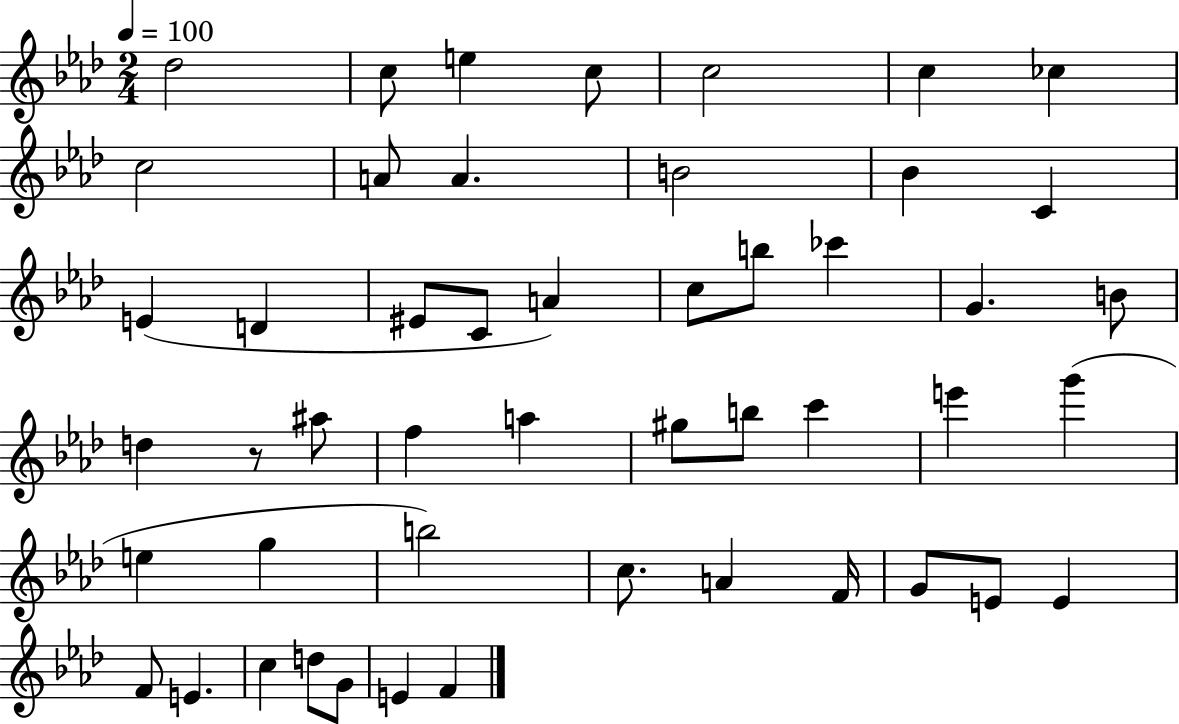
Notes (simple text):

Db5/h C5/e E5/q C5/e C5/h C5/q Cb5/q C5/h A4/e A4/q. B4/h Bb4/q C4/q E4/q D4/q E#4/e C4/e A4/q C5/e B5/e Cb6/q G4/q. B4/e D5/q R/e A#5/e F5/q A5/q G#5/e B5/e C6/q E6/q G6/q E5/q G5/q B5/h C5/e. A4/q F4/s G4/e E4/e E4/q F4/e E4/q. C5/q D5/e G4/e E4/q F4/q